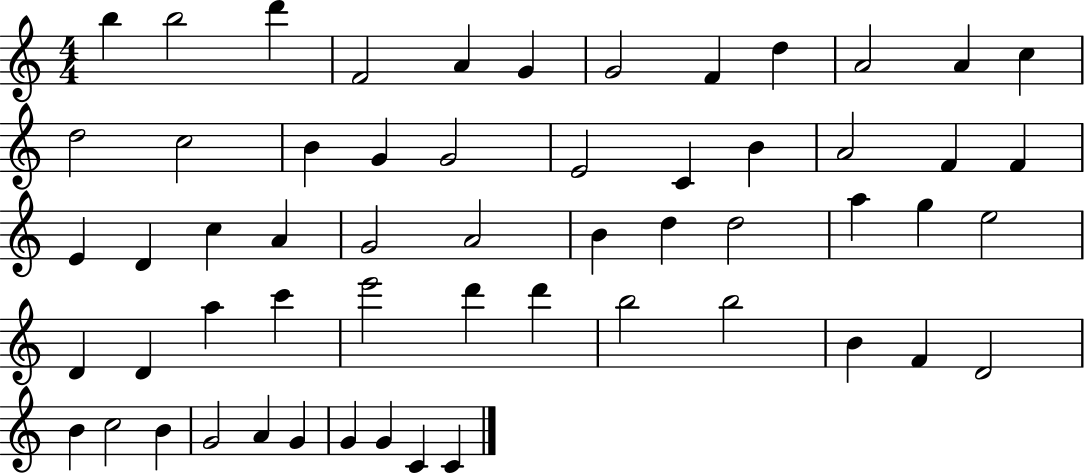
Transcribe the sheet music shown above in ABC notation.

X:1
T:
M:4/4
L:1/8
K:C
b2 b4 d'2 | F4 A2 G2 | G4 F2 d2 | A4 A2 c2 |
d4 c4 | B2 G2 G4 | E4 C2 B2 | A4 F2 F2 |
E2 D2 c2 A2 | G4 A4 | B2 d2 d4 | a2 g2 e4 |
D2 D2 a2 c'2 | e'4 d'2 d'2 | b4 b4 | B2 F2 D4 |
B2 c4 B2 | G4 A2 G2 | G2 G2 C2 C2 |]